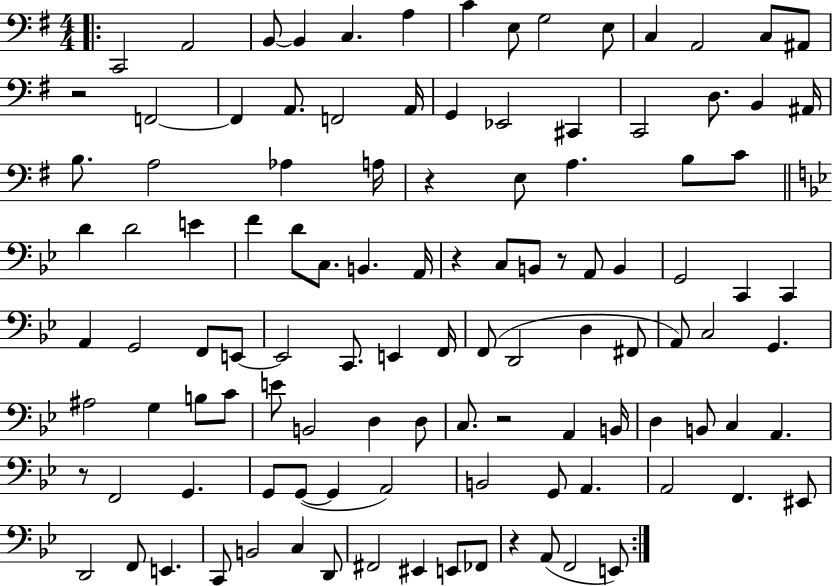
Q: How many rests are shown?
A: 7